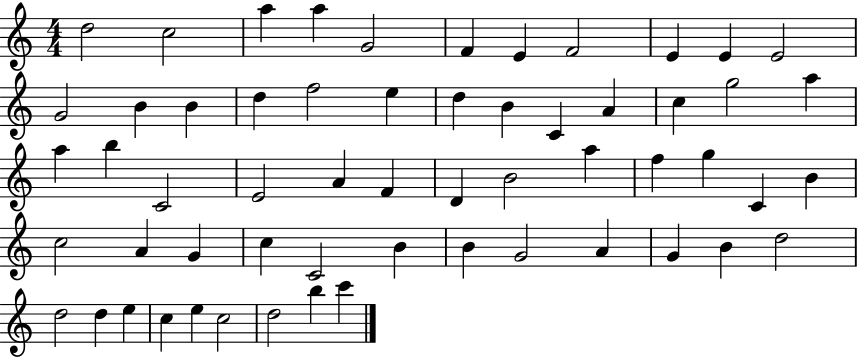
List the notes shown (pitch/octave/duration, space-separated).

D5/h C5/h A5/q A5/q G4/h F4/q E4/q F4/h E4/q E4/q E4/h G4/h B4/q B4/q D5/q F5/h E5/q D5/q B4/q C4/q A4/q C5/q G5/h A5/q A5/q B5/q C4/h E4/h A4/q F4/q D4/q B4/h A5/q F5/q G5/q C4/q B4/q C5/h A4/q G4/q C5/q C4/h B4/q B4/q G4/h A4/q G4/q B4/q D5/h D5/h D5/q E5/q C5/q E5/q C5/h D5/h B5/q C6/q